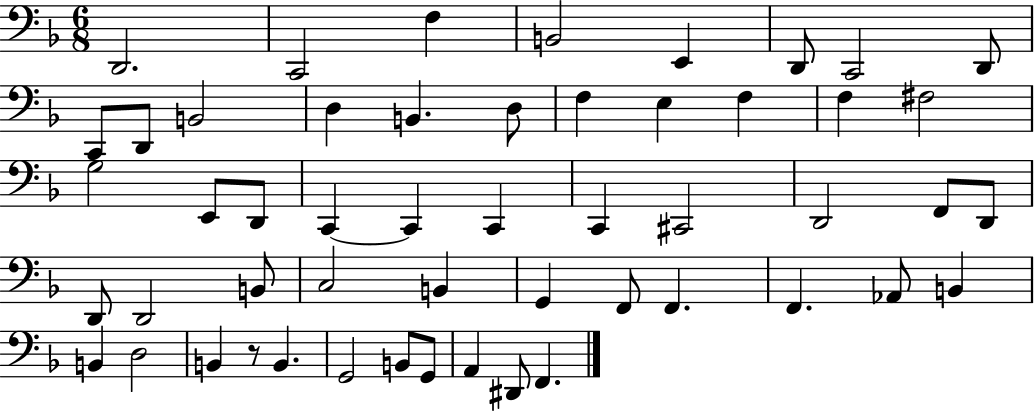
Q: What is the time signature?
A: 6/8